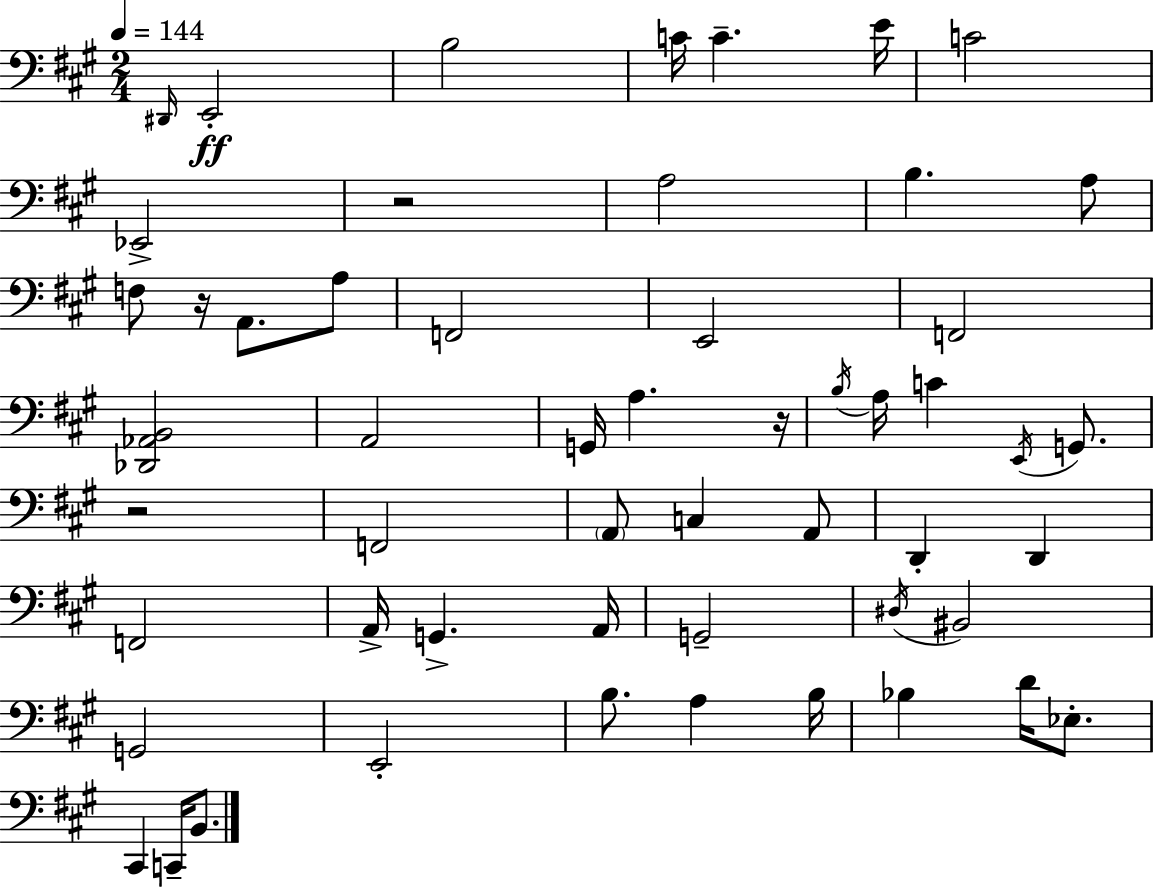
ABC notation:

X:1
T:
M:2/4
L:1/8
Q:1/4=144
K:A clef=bass
{^D,,/2} !ff!.E,,4 | B,4 | =C/2 !tenuto!=C3 E/2 | =C4 |
!accent!_E,,4 | z4 | A,4 | B,3 A, |
=F, z/2 A,,3/2 A, | =F,,4 | E,,4 | =F,,4 |
[_D,,_A,,B,,]4 | A,,4 | =G,,/2 A,3 z/2 | {/B,/2} A,/2 =C2 {/E,,/2} =G,,3/2 |
z4 | =F,,4 | A,, =C,2 A,, | .D,,2 D,,2 |
=F,,4 | !accent!A,,/2 !accent!=G,,3 A,,/2 | !tenuto!=G,,4 | {/^D,/2} ^B,,4 |
=G,,4 | .E,,4 | B,3/2 A,2 B,/2 | _B,2 D/2 ._E,3/2 |
C,,2 !tenuto!=C,,/2 B,,3/2 |]